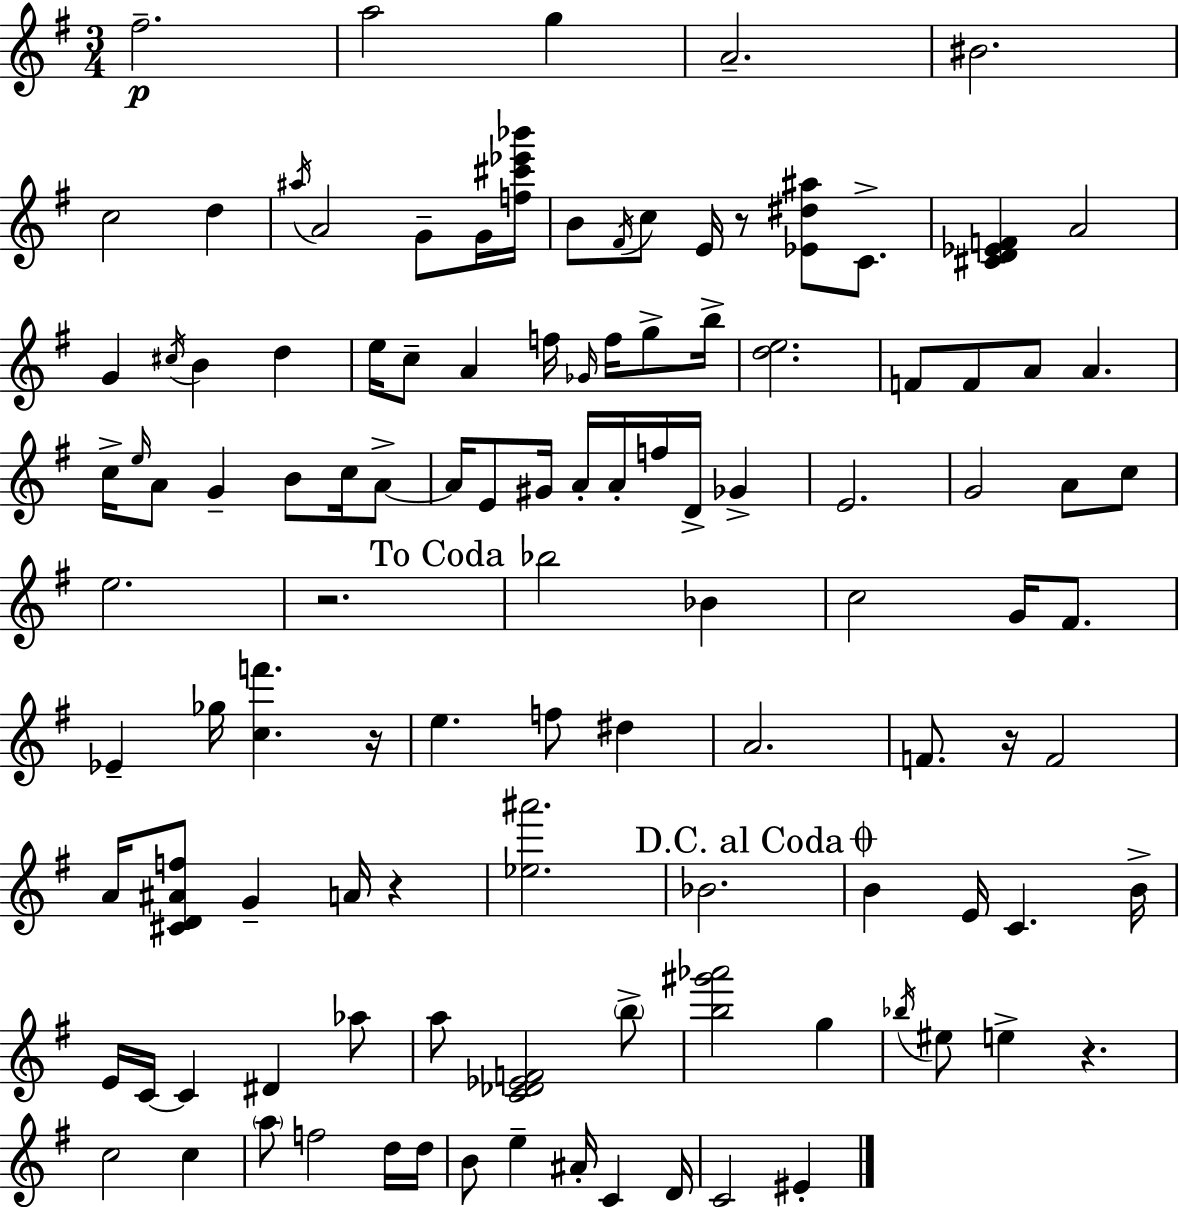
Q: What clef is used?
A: treble